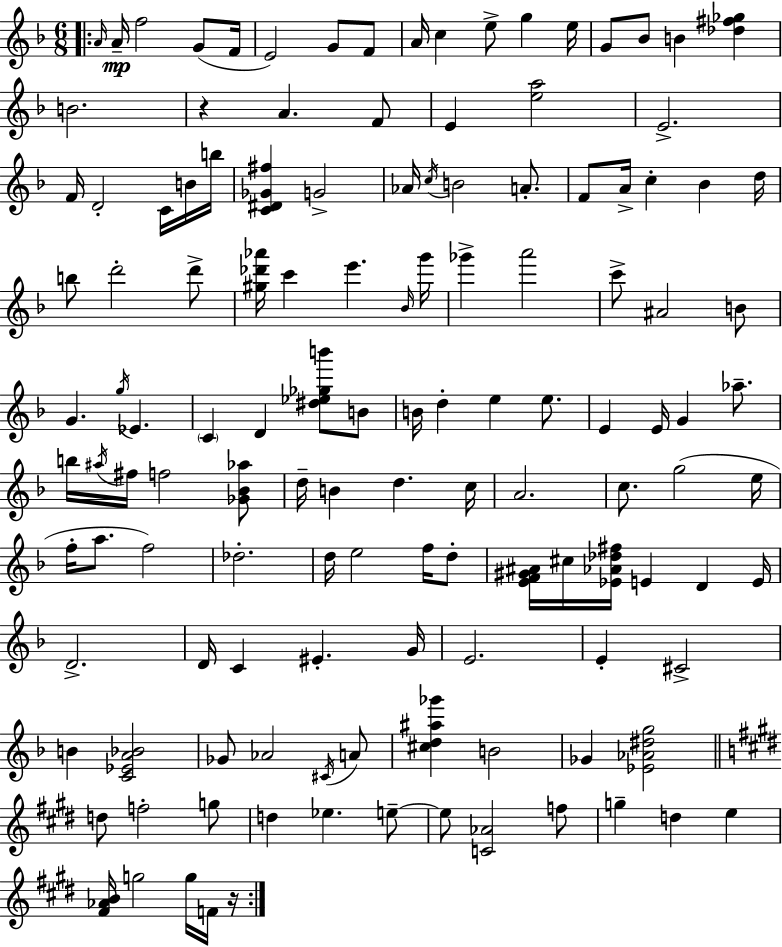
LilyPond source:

{
  \clef treble
  \numericTimeSignature
  \time 6/8
  \key f \major
  \repeat volta 2 { \bar ".|:" \grace { a'16 }\mp a'16-- f''2 g'8( f'16 | e'2) g'8 f'8 | a'16 c''4 e''8-> g''4 e''16 | g'8 bes'8 b'4 <des'' fis'' ges''>4 | \break b'2. | r4 a'4. f'8 | e'4 <e'' a''>2 | e'2.-> | \break f'16 d'2-. c'16 b'16 b''16 | <c' dis' ges' fis''>4 g'2-> | aes'16 \acciaccatura { c''16 } b'2 a'8.-. | f'8 a'16-> c''4-. bes'4 d''16 | \break b''8 d'''2-. d'''8-> | <gis'' des''' aes'''>16 c'''4 e'''4. \grace { bes'16 } g'''16 | ges'''4-> a'''2 | c'''8-> ais'2 b'8 | \break g'4. \acciaccatura { g''16 } ees'4. | \parenthesize c'4 d'4 <dis'' ees'' ges'' b'''>8 b'8 | b'16 d''4-. e''4 e''8. | e'4 e'16 g'4 aes''8.-- | \break b''16 \acciaccatura { ais''16 } fis''16 f''2 <ges' bes' aes''>8 | d''16-- b'4 d''4. c''16 | a'2. | c''8. g''2( e''16 | \break f''16-. a''8. f''2) | des''2.-. | d''16 e''2 f''16 d''8-. | <e' f' gis' ais'>16 cis''16 <ees' aes' des'' fis''>16 e'4 d'4 e'16 | \break d'2.-> | d'16 c'4 eis'4.-. g'16 | e'2. | e'4-. cis'2-> | \break b'4 <c' ees' a' bes'>2 | ges'8 aes'2 \acciaccatura { cis'16 } a'8 | <cis'' d'' ais'' ges'''>4 b'2 | ges'4 <ees' aes' dis'' g''>2 | \break \bar "||" \break \key e \major d''8 f''2-. g''8 | d''4 ees''4. e''8--~ | e''8 <c' aes'>2 f''8 | g''4-- d''4 e''4 | \break <fis' aes' b'>16 g''2 g''16 f'16 r16 | }
}